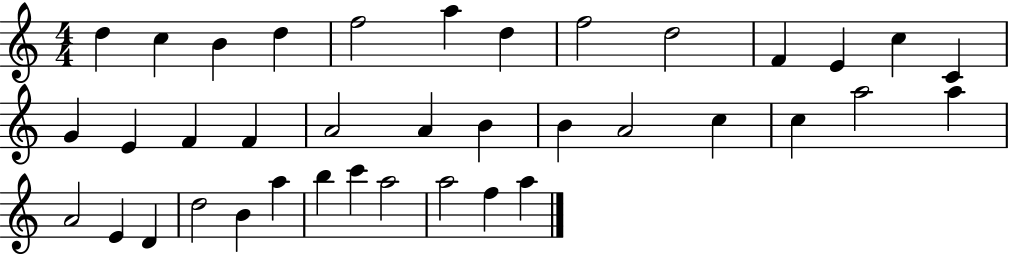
D5/q C5/q B4/q D5/q F5/h A5/q D5/q F5/h D5/h F4/q E4/q C5/q C4/q G4/q E4/q F4/q F4/q A4/h A4/q B4/q B4/q A4/h C5/q C5/q A5/h A5/q A4/h E4/q D4/q D5/h B4/q A5/q B5/q C6/q A5/h A5/h F5/q A5/q